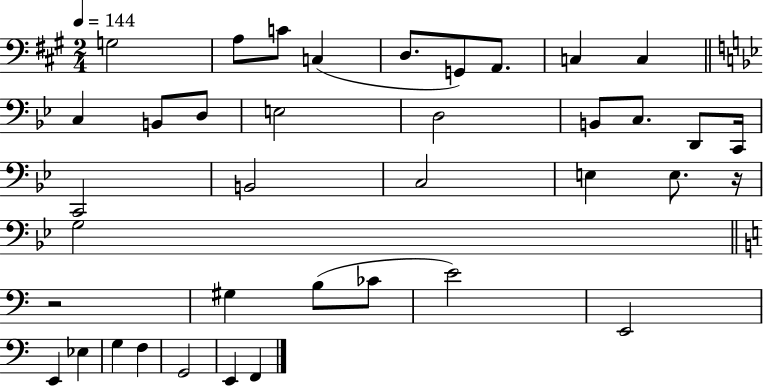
{
  \clef bass
  \numericTimeSignature
  \time 2/4
  \key a \major
  \tempo 4 = 144
  g2 | a8 c'8 c4( | d8. g,8) a,8. | c4 c4 | \break \bar "||" \break \key bes \major c4 b,8 d8 | e2 | d2 | b,8 c8. d,8 c,16 | \break c,2 | b,2 | c2 | e4 e8. r16 | \break g2 | \bar "||" \break \key a \minor r2 | gis4 b8( ces'8 | e'2) | e,2 | \break e,4 ees4 | g4 f4 | g,2 | e,4 f,4 | \break \bar "|."
}